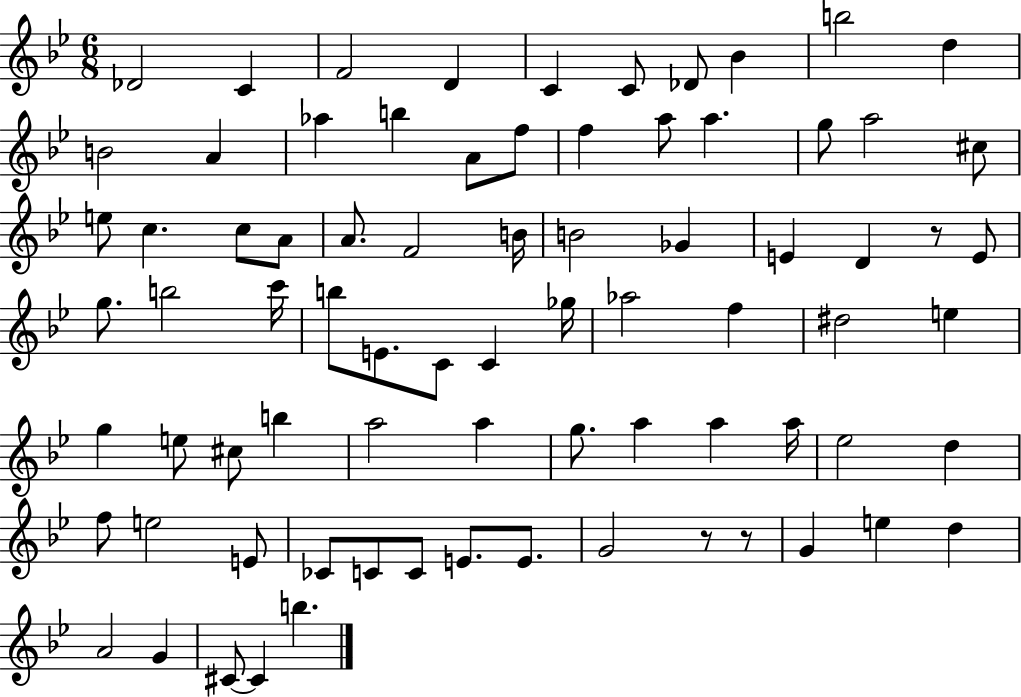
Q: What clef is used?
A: treble